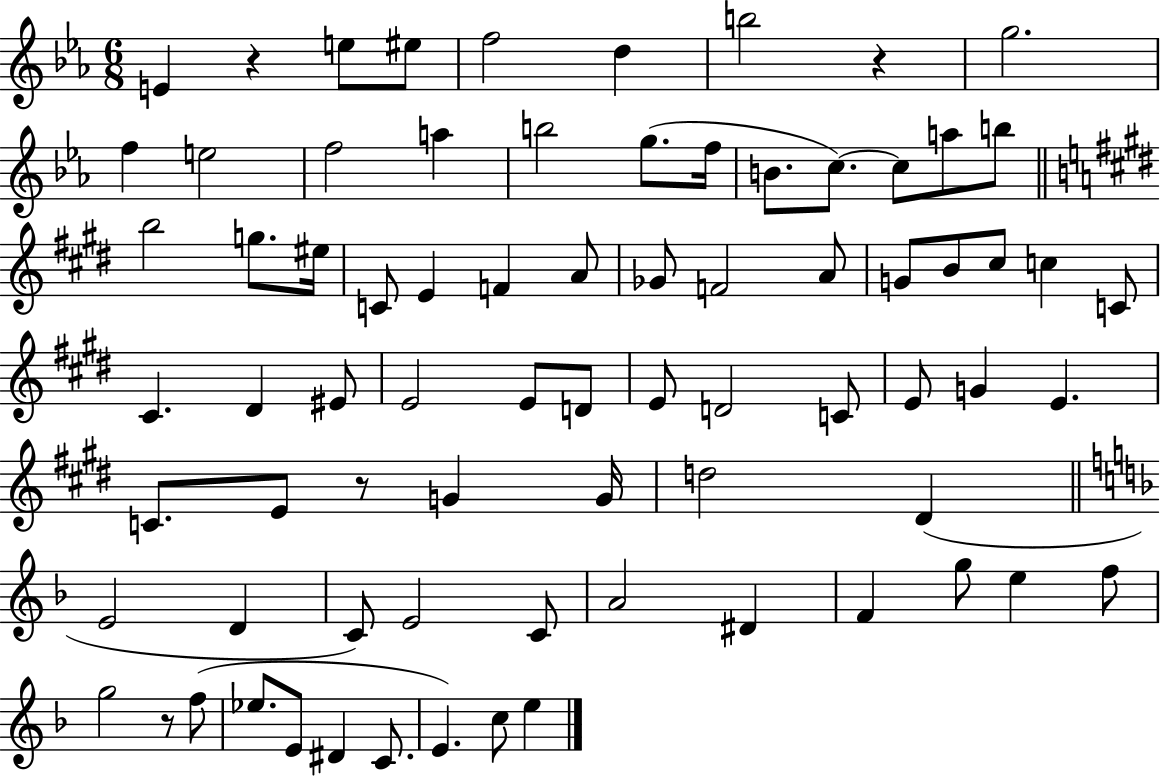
{
  \clef treble
  \numericTimeSignature
  \time 6/8
  \key ees \major
  e'4 r4 e''8 eis''8 | f''2 d''4 | b''2 r4 | g''2. | \break f''4 e''2 | f''2 a''4 | b''2 g''8.( f''16 | b'8. c''8.~) c''8 a''8 b''8 | \break \bar "||" \break \key e \major b''2 g''8. eis''16 | c'8 e'4 f'4 a'8 | ges'8 f'2 a'8 | g'8 b'8 cis''8 c''4 c'8 | \break cis'4. dis'4 eis'8 | e'2 e'8 d'8 | e'8 d'2 c'8 | e'8 g'4 e'4. | \break c'8. e'8 r8 g'4 g'16 | d''2 dis'4( | \bar "||" \break \key f \major e'2 d'4 | c'8) e'2 c'8 | a'2 dis'4 | f'4 g''8 e''4 f''8 | \break g''2 r8 f''8( | ees''8. e'8 dis'4 c'8. | e'4.) c''8 e''4 | \bar "|."
}